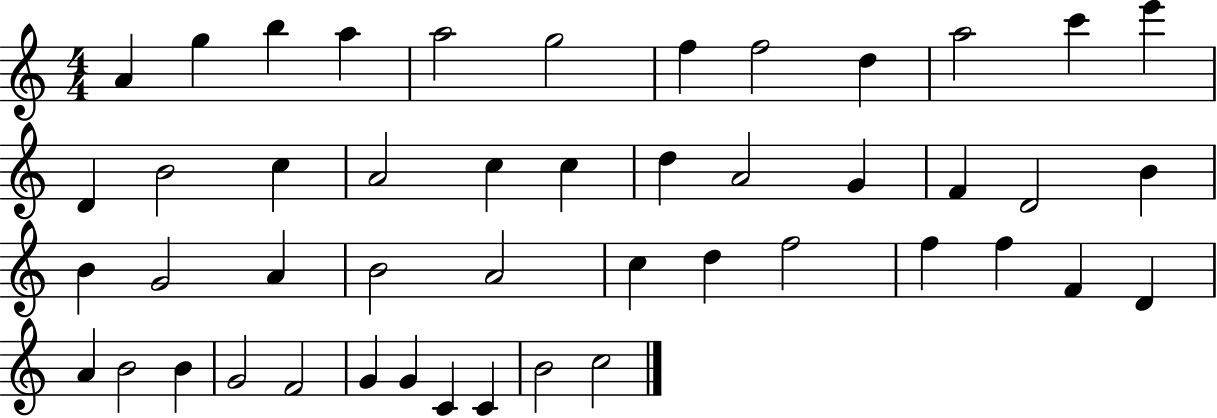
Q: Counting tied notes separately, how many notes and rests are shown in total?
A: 47